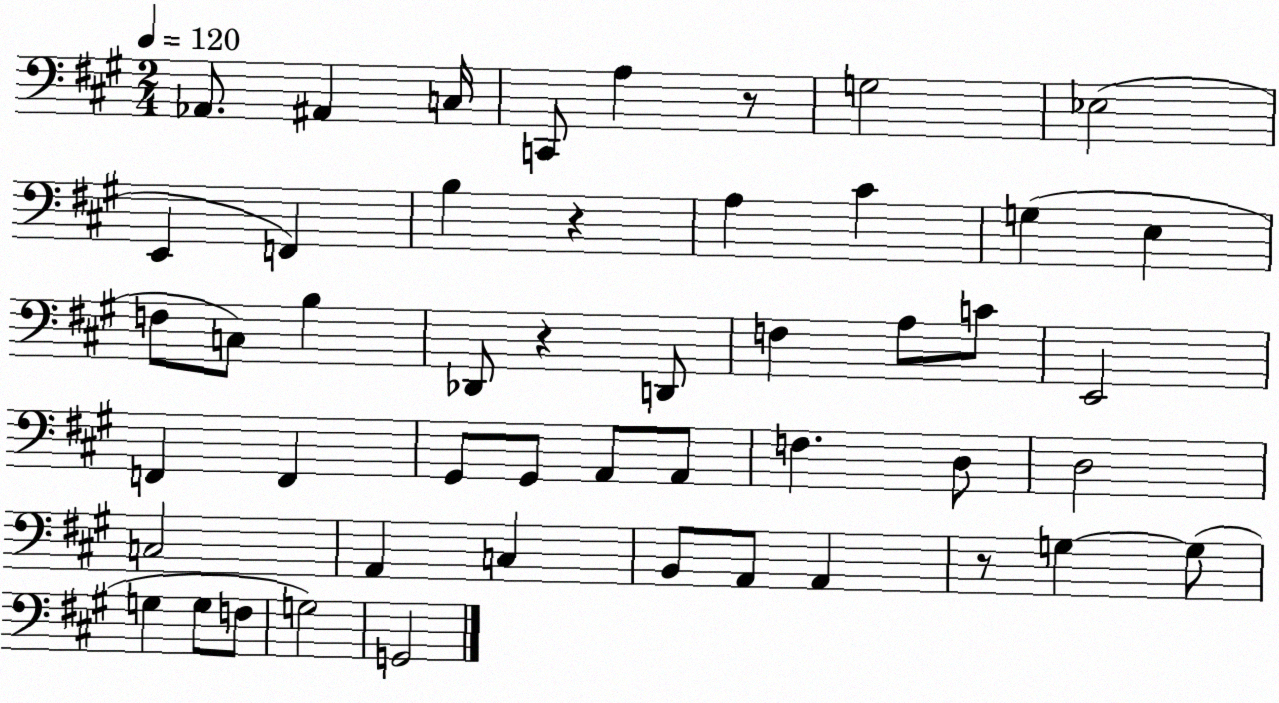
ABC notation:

X:1
T:
M:2/4
L:1/8
Q:1/4=120
K:A clef=bass
_A,,3/2 ^A,,2 =C,/2 | =C,, A,2 z | =G,4 | (_E,4 |
E,,2 =F,,2) | B,2 z2 | A,2 C2 | (=G,2 E,2 |
=F, =C,) B,2 | _D,, z2 =D,, | =F,2 A, =C | E,,4 |
=F,,2 =F,,2 | G,, G,, A,, A,, | =F,3 D, | D,4 |
=C,4 | A,,2 =C,2 | B,, A,, A,,2 | z =G,2- (=G, |
=G,2 =G, =F, | =G,4) | =G,,4 |]